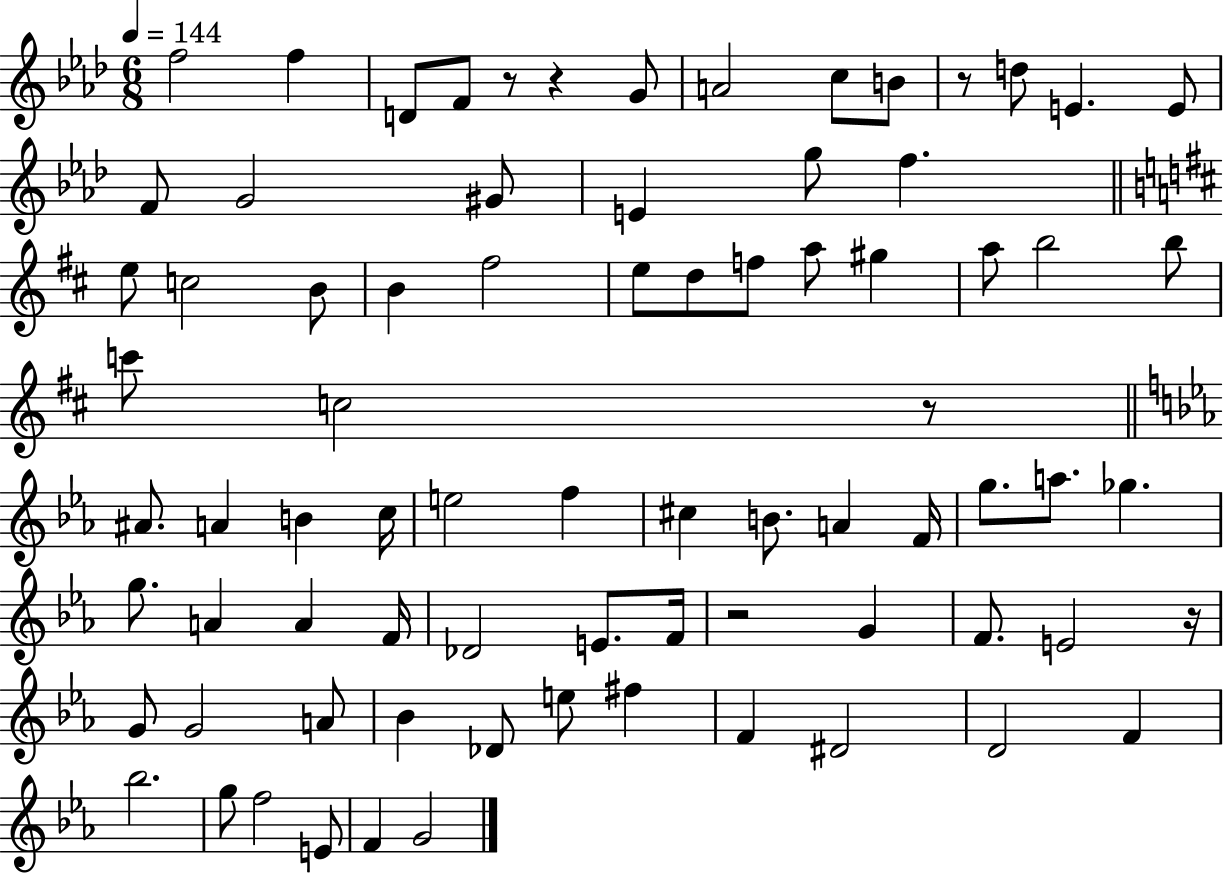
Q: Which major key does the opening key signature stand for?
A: Ab major